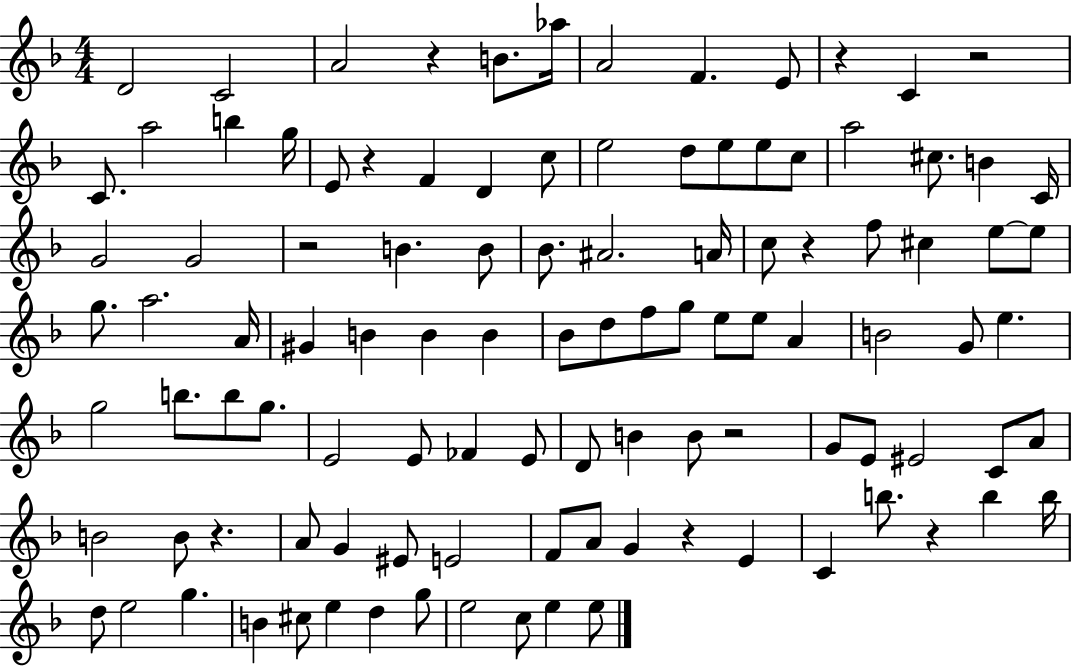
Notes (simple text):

D4/h C4/h A4/h R/q B4/e. Ab5/s A4/h F4/q. E4/e R/q C4/q R/h C4/e. A5/h B5/q G5/s E4/e R/q F4/q D4/q C5/e E5/h D5/e E5/e E5/e C5/e A5/h C#5/e. B4/q C4/s G4/h G4/h R/h B4/q. B4/e Bb4/e. A#4/h. A4/s C5/e R/q F5/e C#5/q E5/e E5/e G5/e. A5/h. A4/s G#4/q B4/q B4/q B4/q Bb4/e D5/e F5/e G5/e E5/e E5/e A4/q B4/h G4/e E5/q. G5/h B5/e. B5/e G5/e. E4/h E4/e Fb4/q E4/e D4/e B4/q B4/e R/h G4/e E4/e E#4/h C4/e A4/e B4/h B4/e R/q. A4/e G4/q E#4/e E4/h F4/e A4/e G4/q R/q E4/q C4/q B5/e. R/q B5/q B5/s D5/e E5/h G5/q. B4/q C#5/e E5/q D5/q G5/e E5/h C5/e E5/q E5/e